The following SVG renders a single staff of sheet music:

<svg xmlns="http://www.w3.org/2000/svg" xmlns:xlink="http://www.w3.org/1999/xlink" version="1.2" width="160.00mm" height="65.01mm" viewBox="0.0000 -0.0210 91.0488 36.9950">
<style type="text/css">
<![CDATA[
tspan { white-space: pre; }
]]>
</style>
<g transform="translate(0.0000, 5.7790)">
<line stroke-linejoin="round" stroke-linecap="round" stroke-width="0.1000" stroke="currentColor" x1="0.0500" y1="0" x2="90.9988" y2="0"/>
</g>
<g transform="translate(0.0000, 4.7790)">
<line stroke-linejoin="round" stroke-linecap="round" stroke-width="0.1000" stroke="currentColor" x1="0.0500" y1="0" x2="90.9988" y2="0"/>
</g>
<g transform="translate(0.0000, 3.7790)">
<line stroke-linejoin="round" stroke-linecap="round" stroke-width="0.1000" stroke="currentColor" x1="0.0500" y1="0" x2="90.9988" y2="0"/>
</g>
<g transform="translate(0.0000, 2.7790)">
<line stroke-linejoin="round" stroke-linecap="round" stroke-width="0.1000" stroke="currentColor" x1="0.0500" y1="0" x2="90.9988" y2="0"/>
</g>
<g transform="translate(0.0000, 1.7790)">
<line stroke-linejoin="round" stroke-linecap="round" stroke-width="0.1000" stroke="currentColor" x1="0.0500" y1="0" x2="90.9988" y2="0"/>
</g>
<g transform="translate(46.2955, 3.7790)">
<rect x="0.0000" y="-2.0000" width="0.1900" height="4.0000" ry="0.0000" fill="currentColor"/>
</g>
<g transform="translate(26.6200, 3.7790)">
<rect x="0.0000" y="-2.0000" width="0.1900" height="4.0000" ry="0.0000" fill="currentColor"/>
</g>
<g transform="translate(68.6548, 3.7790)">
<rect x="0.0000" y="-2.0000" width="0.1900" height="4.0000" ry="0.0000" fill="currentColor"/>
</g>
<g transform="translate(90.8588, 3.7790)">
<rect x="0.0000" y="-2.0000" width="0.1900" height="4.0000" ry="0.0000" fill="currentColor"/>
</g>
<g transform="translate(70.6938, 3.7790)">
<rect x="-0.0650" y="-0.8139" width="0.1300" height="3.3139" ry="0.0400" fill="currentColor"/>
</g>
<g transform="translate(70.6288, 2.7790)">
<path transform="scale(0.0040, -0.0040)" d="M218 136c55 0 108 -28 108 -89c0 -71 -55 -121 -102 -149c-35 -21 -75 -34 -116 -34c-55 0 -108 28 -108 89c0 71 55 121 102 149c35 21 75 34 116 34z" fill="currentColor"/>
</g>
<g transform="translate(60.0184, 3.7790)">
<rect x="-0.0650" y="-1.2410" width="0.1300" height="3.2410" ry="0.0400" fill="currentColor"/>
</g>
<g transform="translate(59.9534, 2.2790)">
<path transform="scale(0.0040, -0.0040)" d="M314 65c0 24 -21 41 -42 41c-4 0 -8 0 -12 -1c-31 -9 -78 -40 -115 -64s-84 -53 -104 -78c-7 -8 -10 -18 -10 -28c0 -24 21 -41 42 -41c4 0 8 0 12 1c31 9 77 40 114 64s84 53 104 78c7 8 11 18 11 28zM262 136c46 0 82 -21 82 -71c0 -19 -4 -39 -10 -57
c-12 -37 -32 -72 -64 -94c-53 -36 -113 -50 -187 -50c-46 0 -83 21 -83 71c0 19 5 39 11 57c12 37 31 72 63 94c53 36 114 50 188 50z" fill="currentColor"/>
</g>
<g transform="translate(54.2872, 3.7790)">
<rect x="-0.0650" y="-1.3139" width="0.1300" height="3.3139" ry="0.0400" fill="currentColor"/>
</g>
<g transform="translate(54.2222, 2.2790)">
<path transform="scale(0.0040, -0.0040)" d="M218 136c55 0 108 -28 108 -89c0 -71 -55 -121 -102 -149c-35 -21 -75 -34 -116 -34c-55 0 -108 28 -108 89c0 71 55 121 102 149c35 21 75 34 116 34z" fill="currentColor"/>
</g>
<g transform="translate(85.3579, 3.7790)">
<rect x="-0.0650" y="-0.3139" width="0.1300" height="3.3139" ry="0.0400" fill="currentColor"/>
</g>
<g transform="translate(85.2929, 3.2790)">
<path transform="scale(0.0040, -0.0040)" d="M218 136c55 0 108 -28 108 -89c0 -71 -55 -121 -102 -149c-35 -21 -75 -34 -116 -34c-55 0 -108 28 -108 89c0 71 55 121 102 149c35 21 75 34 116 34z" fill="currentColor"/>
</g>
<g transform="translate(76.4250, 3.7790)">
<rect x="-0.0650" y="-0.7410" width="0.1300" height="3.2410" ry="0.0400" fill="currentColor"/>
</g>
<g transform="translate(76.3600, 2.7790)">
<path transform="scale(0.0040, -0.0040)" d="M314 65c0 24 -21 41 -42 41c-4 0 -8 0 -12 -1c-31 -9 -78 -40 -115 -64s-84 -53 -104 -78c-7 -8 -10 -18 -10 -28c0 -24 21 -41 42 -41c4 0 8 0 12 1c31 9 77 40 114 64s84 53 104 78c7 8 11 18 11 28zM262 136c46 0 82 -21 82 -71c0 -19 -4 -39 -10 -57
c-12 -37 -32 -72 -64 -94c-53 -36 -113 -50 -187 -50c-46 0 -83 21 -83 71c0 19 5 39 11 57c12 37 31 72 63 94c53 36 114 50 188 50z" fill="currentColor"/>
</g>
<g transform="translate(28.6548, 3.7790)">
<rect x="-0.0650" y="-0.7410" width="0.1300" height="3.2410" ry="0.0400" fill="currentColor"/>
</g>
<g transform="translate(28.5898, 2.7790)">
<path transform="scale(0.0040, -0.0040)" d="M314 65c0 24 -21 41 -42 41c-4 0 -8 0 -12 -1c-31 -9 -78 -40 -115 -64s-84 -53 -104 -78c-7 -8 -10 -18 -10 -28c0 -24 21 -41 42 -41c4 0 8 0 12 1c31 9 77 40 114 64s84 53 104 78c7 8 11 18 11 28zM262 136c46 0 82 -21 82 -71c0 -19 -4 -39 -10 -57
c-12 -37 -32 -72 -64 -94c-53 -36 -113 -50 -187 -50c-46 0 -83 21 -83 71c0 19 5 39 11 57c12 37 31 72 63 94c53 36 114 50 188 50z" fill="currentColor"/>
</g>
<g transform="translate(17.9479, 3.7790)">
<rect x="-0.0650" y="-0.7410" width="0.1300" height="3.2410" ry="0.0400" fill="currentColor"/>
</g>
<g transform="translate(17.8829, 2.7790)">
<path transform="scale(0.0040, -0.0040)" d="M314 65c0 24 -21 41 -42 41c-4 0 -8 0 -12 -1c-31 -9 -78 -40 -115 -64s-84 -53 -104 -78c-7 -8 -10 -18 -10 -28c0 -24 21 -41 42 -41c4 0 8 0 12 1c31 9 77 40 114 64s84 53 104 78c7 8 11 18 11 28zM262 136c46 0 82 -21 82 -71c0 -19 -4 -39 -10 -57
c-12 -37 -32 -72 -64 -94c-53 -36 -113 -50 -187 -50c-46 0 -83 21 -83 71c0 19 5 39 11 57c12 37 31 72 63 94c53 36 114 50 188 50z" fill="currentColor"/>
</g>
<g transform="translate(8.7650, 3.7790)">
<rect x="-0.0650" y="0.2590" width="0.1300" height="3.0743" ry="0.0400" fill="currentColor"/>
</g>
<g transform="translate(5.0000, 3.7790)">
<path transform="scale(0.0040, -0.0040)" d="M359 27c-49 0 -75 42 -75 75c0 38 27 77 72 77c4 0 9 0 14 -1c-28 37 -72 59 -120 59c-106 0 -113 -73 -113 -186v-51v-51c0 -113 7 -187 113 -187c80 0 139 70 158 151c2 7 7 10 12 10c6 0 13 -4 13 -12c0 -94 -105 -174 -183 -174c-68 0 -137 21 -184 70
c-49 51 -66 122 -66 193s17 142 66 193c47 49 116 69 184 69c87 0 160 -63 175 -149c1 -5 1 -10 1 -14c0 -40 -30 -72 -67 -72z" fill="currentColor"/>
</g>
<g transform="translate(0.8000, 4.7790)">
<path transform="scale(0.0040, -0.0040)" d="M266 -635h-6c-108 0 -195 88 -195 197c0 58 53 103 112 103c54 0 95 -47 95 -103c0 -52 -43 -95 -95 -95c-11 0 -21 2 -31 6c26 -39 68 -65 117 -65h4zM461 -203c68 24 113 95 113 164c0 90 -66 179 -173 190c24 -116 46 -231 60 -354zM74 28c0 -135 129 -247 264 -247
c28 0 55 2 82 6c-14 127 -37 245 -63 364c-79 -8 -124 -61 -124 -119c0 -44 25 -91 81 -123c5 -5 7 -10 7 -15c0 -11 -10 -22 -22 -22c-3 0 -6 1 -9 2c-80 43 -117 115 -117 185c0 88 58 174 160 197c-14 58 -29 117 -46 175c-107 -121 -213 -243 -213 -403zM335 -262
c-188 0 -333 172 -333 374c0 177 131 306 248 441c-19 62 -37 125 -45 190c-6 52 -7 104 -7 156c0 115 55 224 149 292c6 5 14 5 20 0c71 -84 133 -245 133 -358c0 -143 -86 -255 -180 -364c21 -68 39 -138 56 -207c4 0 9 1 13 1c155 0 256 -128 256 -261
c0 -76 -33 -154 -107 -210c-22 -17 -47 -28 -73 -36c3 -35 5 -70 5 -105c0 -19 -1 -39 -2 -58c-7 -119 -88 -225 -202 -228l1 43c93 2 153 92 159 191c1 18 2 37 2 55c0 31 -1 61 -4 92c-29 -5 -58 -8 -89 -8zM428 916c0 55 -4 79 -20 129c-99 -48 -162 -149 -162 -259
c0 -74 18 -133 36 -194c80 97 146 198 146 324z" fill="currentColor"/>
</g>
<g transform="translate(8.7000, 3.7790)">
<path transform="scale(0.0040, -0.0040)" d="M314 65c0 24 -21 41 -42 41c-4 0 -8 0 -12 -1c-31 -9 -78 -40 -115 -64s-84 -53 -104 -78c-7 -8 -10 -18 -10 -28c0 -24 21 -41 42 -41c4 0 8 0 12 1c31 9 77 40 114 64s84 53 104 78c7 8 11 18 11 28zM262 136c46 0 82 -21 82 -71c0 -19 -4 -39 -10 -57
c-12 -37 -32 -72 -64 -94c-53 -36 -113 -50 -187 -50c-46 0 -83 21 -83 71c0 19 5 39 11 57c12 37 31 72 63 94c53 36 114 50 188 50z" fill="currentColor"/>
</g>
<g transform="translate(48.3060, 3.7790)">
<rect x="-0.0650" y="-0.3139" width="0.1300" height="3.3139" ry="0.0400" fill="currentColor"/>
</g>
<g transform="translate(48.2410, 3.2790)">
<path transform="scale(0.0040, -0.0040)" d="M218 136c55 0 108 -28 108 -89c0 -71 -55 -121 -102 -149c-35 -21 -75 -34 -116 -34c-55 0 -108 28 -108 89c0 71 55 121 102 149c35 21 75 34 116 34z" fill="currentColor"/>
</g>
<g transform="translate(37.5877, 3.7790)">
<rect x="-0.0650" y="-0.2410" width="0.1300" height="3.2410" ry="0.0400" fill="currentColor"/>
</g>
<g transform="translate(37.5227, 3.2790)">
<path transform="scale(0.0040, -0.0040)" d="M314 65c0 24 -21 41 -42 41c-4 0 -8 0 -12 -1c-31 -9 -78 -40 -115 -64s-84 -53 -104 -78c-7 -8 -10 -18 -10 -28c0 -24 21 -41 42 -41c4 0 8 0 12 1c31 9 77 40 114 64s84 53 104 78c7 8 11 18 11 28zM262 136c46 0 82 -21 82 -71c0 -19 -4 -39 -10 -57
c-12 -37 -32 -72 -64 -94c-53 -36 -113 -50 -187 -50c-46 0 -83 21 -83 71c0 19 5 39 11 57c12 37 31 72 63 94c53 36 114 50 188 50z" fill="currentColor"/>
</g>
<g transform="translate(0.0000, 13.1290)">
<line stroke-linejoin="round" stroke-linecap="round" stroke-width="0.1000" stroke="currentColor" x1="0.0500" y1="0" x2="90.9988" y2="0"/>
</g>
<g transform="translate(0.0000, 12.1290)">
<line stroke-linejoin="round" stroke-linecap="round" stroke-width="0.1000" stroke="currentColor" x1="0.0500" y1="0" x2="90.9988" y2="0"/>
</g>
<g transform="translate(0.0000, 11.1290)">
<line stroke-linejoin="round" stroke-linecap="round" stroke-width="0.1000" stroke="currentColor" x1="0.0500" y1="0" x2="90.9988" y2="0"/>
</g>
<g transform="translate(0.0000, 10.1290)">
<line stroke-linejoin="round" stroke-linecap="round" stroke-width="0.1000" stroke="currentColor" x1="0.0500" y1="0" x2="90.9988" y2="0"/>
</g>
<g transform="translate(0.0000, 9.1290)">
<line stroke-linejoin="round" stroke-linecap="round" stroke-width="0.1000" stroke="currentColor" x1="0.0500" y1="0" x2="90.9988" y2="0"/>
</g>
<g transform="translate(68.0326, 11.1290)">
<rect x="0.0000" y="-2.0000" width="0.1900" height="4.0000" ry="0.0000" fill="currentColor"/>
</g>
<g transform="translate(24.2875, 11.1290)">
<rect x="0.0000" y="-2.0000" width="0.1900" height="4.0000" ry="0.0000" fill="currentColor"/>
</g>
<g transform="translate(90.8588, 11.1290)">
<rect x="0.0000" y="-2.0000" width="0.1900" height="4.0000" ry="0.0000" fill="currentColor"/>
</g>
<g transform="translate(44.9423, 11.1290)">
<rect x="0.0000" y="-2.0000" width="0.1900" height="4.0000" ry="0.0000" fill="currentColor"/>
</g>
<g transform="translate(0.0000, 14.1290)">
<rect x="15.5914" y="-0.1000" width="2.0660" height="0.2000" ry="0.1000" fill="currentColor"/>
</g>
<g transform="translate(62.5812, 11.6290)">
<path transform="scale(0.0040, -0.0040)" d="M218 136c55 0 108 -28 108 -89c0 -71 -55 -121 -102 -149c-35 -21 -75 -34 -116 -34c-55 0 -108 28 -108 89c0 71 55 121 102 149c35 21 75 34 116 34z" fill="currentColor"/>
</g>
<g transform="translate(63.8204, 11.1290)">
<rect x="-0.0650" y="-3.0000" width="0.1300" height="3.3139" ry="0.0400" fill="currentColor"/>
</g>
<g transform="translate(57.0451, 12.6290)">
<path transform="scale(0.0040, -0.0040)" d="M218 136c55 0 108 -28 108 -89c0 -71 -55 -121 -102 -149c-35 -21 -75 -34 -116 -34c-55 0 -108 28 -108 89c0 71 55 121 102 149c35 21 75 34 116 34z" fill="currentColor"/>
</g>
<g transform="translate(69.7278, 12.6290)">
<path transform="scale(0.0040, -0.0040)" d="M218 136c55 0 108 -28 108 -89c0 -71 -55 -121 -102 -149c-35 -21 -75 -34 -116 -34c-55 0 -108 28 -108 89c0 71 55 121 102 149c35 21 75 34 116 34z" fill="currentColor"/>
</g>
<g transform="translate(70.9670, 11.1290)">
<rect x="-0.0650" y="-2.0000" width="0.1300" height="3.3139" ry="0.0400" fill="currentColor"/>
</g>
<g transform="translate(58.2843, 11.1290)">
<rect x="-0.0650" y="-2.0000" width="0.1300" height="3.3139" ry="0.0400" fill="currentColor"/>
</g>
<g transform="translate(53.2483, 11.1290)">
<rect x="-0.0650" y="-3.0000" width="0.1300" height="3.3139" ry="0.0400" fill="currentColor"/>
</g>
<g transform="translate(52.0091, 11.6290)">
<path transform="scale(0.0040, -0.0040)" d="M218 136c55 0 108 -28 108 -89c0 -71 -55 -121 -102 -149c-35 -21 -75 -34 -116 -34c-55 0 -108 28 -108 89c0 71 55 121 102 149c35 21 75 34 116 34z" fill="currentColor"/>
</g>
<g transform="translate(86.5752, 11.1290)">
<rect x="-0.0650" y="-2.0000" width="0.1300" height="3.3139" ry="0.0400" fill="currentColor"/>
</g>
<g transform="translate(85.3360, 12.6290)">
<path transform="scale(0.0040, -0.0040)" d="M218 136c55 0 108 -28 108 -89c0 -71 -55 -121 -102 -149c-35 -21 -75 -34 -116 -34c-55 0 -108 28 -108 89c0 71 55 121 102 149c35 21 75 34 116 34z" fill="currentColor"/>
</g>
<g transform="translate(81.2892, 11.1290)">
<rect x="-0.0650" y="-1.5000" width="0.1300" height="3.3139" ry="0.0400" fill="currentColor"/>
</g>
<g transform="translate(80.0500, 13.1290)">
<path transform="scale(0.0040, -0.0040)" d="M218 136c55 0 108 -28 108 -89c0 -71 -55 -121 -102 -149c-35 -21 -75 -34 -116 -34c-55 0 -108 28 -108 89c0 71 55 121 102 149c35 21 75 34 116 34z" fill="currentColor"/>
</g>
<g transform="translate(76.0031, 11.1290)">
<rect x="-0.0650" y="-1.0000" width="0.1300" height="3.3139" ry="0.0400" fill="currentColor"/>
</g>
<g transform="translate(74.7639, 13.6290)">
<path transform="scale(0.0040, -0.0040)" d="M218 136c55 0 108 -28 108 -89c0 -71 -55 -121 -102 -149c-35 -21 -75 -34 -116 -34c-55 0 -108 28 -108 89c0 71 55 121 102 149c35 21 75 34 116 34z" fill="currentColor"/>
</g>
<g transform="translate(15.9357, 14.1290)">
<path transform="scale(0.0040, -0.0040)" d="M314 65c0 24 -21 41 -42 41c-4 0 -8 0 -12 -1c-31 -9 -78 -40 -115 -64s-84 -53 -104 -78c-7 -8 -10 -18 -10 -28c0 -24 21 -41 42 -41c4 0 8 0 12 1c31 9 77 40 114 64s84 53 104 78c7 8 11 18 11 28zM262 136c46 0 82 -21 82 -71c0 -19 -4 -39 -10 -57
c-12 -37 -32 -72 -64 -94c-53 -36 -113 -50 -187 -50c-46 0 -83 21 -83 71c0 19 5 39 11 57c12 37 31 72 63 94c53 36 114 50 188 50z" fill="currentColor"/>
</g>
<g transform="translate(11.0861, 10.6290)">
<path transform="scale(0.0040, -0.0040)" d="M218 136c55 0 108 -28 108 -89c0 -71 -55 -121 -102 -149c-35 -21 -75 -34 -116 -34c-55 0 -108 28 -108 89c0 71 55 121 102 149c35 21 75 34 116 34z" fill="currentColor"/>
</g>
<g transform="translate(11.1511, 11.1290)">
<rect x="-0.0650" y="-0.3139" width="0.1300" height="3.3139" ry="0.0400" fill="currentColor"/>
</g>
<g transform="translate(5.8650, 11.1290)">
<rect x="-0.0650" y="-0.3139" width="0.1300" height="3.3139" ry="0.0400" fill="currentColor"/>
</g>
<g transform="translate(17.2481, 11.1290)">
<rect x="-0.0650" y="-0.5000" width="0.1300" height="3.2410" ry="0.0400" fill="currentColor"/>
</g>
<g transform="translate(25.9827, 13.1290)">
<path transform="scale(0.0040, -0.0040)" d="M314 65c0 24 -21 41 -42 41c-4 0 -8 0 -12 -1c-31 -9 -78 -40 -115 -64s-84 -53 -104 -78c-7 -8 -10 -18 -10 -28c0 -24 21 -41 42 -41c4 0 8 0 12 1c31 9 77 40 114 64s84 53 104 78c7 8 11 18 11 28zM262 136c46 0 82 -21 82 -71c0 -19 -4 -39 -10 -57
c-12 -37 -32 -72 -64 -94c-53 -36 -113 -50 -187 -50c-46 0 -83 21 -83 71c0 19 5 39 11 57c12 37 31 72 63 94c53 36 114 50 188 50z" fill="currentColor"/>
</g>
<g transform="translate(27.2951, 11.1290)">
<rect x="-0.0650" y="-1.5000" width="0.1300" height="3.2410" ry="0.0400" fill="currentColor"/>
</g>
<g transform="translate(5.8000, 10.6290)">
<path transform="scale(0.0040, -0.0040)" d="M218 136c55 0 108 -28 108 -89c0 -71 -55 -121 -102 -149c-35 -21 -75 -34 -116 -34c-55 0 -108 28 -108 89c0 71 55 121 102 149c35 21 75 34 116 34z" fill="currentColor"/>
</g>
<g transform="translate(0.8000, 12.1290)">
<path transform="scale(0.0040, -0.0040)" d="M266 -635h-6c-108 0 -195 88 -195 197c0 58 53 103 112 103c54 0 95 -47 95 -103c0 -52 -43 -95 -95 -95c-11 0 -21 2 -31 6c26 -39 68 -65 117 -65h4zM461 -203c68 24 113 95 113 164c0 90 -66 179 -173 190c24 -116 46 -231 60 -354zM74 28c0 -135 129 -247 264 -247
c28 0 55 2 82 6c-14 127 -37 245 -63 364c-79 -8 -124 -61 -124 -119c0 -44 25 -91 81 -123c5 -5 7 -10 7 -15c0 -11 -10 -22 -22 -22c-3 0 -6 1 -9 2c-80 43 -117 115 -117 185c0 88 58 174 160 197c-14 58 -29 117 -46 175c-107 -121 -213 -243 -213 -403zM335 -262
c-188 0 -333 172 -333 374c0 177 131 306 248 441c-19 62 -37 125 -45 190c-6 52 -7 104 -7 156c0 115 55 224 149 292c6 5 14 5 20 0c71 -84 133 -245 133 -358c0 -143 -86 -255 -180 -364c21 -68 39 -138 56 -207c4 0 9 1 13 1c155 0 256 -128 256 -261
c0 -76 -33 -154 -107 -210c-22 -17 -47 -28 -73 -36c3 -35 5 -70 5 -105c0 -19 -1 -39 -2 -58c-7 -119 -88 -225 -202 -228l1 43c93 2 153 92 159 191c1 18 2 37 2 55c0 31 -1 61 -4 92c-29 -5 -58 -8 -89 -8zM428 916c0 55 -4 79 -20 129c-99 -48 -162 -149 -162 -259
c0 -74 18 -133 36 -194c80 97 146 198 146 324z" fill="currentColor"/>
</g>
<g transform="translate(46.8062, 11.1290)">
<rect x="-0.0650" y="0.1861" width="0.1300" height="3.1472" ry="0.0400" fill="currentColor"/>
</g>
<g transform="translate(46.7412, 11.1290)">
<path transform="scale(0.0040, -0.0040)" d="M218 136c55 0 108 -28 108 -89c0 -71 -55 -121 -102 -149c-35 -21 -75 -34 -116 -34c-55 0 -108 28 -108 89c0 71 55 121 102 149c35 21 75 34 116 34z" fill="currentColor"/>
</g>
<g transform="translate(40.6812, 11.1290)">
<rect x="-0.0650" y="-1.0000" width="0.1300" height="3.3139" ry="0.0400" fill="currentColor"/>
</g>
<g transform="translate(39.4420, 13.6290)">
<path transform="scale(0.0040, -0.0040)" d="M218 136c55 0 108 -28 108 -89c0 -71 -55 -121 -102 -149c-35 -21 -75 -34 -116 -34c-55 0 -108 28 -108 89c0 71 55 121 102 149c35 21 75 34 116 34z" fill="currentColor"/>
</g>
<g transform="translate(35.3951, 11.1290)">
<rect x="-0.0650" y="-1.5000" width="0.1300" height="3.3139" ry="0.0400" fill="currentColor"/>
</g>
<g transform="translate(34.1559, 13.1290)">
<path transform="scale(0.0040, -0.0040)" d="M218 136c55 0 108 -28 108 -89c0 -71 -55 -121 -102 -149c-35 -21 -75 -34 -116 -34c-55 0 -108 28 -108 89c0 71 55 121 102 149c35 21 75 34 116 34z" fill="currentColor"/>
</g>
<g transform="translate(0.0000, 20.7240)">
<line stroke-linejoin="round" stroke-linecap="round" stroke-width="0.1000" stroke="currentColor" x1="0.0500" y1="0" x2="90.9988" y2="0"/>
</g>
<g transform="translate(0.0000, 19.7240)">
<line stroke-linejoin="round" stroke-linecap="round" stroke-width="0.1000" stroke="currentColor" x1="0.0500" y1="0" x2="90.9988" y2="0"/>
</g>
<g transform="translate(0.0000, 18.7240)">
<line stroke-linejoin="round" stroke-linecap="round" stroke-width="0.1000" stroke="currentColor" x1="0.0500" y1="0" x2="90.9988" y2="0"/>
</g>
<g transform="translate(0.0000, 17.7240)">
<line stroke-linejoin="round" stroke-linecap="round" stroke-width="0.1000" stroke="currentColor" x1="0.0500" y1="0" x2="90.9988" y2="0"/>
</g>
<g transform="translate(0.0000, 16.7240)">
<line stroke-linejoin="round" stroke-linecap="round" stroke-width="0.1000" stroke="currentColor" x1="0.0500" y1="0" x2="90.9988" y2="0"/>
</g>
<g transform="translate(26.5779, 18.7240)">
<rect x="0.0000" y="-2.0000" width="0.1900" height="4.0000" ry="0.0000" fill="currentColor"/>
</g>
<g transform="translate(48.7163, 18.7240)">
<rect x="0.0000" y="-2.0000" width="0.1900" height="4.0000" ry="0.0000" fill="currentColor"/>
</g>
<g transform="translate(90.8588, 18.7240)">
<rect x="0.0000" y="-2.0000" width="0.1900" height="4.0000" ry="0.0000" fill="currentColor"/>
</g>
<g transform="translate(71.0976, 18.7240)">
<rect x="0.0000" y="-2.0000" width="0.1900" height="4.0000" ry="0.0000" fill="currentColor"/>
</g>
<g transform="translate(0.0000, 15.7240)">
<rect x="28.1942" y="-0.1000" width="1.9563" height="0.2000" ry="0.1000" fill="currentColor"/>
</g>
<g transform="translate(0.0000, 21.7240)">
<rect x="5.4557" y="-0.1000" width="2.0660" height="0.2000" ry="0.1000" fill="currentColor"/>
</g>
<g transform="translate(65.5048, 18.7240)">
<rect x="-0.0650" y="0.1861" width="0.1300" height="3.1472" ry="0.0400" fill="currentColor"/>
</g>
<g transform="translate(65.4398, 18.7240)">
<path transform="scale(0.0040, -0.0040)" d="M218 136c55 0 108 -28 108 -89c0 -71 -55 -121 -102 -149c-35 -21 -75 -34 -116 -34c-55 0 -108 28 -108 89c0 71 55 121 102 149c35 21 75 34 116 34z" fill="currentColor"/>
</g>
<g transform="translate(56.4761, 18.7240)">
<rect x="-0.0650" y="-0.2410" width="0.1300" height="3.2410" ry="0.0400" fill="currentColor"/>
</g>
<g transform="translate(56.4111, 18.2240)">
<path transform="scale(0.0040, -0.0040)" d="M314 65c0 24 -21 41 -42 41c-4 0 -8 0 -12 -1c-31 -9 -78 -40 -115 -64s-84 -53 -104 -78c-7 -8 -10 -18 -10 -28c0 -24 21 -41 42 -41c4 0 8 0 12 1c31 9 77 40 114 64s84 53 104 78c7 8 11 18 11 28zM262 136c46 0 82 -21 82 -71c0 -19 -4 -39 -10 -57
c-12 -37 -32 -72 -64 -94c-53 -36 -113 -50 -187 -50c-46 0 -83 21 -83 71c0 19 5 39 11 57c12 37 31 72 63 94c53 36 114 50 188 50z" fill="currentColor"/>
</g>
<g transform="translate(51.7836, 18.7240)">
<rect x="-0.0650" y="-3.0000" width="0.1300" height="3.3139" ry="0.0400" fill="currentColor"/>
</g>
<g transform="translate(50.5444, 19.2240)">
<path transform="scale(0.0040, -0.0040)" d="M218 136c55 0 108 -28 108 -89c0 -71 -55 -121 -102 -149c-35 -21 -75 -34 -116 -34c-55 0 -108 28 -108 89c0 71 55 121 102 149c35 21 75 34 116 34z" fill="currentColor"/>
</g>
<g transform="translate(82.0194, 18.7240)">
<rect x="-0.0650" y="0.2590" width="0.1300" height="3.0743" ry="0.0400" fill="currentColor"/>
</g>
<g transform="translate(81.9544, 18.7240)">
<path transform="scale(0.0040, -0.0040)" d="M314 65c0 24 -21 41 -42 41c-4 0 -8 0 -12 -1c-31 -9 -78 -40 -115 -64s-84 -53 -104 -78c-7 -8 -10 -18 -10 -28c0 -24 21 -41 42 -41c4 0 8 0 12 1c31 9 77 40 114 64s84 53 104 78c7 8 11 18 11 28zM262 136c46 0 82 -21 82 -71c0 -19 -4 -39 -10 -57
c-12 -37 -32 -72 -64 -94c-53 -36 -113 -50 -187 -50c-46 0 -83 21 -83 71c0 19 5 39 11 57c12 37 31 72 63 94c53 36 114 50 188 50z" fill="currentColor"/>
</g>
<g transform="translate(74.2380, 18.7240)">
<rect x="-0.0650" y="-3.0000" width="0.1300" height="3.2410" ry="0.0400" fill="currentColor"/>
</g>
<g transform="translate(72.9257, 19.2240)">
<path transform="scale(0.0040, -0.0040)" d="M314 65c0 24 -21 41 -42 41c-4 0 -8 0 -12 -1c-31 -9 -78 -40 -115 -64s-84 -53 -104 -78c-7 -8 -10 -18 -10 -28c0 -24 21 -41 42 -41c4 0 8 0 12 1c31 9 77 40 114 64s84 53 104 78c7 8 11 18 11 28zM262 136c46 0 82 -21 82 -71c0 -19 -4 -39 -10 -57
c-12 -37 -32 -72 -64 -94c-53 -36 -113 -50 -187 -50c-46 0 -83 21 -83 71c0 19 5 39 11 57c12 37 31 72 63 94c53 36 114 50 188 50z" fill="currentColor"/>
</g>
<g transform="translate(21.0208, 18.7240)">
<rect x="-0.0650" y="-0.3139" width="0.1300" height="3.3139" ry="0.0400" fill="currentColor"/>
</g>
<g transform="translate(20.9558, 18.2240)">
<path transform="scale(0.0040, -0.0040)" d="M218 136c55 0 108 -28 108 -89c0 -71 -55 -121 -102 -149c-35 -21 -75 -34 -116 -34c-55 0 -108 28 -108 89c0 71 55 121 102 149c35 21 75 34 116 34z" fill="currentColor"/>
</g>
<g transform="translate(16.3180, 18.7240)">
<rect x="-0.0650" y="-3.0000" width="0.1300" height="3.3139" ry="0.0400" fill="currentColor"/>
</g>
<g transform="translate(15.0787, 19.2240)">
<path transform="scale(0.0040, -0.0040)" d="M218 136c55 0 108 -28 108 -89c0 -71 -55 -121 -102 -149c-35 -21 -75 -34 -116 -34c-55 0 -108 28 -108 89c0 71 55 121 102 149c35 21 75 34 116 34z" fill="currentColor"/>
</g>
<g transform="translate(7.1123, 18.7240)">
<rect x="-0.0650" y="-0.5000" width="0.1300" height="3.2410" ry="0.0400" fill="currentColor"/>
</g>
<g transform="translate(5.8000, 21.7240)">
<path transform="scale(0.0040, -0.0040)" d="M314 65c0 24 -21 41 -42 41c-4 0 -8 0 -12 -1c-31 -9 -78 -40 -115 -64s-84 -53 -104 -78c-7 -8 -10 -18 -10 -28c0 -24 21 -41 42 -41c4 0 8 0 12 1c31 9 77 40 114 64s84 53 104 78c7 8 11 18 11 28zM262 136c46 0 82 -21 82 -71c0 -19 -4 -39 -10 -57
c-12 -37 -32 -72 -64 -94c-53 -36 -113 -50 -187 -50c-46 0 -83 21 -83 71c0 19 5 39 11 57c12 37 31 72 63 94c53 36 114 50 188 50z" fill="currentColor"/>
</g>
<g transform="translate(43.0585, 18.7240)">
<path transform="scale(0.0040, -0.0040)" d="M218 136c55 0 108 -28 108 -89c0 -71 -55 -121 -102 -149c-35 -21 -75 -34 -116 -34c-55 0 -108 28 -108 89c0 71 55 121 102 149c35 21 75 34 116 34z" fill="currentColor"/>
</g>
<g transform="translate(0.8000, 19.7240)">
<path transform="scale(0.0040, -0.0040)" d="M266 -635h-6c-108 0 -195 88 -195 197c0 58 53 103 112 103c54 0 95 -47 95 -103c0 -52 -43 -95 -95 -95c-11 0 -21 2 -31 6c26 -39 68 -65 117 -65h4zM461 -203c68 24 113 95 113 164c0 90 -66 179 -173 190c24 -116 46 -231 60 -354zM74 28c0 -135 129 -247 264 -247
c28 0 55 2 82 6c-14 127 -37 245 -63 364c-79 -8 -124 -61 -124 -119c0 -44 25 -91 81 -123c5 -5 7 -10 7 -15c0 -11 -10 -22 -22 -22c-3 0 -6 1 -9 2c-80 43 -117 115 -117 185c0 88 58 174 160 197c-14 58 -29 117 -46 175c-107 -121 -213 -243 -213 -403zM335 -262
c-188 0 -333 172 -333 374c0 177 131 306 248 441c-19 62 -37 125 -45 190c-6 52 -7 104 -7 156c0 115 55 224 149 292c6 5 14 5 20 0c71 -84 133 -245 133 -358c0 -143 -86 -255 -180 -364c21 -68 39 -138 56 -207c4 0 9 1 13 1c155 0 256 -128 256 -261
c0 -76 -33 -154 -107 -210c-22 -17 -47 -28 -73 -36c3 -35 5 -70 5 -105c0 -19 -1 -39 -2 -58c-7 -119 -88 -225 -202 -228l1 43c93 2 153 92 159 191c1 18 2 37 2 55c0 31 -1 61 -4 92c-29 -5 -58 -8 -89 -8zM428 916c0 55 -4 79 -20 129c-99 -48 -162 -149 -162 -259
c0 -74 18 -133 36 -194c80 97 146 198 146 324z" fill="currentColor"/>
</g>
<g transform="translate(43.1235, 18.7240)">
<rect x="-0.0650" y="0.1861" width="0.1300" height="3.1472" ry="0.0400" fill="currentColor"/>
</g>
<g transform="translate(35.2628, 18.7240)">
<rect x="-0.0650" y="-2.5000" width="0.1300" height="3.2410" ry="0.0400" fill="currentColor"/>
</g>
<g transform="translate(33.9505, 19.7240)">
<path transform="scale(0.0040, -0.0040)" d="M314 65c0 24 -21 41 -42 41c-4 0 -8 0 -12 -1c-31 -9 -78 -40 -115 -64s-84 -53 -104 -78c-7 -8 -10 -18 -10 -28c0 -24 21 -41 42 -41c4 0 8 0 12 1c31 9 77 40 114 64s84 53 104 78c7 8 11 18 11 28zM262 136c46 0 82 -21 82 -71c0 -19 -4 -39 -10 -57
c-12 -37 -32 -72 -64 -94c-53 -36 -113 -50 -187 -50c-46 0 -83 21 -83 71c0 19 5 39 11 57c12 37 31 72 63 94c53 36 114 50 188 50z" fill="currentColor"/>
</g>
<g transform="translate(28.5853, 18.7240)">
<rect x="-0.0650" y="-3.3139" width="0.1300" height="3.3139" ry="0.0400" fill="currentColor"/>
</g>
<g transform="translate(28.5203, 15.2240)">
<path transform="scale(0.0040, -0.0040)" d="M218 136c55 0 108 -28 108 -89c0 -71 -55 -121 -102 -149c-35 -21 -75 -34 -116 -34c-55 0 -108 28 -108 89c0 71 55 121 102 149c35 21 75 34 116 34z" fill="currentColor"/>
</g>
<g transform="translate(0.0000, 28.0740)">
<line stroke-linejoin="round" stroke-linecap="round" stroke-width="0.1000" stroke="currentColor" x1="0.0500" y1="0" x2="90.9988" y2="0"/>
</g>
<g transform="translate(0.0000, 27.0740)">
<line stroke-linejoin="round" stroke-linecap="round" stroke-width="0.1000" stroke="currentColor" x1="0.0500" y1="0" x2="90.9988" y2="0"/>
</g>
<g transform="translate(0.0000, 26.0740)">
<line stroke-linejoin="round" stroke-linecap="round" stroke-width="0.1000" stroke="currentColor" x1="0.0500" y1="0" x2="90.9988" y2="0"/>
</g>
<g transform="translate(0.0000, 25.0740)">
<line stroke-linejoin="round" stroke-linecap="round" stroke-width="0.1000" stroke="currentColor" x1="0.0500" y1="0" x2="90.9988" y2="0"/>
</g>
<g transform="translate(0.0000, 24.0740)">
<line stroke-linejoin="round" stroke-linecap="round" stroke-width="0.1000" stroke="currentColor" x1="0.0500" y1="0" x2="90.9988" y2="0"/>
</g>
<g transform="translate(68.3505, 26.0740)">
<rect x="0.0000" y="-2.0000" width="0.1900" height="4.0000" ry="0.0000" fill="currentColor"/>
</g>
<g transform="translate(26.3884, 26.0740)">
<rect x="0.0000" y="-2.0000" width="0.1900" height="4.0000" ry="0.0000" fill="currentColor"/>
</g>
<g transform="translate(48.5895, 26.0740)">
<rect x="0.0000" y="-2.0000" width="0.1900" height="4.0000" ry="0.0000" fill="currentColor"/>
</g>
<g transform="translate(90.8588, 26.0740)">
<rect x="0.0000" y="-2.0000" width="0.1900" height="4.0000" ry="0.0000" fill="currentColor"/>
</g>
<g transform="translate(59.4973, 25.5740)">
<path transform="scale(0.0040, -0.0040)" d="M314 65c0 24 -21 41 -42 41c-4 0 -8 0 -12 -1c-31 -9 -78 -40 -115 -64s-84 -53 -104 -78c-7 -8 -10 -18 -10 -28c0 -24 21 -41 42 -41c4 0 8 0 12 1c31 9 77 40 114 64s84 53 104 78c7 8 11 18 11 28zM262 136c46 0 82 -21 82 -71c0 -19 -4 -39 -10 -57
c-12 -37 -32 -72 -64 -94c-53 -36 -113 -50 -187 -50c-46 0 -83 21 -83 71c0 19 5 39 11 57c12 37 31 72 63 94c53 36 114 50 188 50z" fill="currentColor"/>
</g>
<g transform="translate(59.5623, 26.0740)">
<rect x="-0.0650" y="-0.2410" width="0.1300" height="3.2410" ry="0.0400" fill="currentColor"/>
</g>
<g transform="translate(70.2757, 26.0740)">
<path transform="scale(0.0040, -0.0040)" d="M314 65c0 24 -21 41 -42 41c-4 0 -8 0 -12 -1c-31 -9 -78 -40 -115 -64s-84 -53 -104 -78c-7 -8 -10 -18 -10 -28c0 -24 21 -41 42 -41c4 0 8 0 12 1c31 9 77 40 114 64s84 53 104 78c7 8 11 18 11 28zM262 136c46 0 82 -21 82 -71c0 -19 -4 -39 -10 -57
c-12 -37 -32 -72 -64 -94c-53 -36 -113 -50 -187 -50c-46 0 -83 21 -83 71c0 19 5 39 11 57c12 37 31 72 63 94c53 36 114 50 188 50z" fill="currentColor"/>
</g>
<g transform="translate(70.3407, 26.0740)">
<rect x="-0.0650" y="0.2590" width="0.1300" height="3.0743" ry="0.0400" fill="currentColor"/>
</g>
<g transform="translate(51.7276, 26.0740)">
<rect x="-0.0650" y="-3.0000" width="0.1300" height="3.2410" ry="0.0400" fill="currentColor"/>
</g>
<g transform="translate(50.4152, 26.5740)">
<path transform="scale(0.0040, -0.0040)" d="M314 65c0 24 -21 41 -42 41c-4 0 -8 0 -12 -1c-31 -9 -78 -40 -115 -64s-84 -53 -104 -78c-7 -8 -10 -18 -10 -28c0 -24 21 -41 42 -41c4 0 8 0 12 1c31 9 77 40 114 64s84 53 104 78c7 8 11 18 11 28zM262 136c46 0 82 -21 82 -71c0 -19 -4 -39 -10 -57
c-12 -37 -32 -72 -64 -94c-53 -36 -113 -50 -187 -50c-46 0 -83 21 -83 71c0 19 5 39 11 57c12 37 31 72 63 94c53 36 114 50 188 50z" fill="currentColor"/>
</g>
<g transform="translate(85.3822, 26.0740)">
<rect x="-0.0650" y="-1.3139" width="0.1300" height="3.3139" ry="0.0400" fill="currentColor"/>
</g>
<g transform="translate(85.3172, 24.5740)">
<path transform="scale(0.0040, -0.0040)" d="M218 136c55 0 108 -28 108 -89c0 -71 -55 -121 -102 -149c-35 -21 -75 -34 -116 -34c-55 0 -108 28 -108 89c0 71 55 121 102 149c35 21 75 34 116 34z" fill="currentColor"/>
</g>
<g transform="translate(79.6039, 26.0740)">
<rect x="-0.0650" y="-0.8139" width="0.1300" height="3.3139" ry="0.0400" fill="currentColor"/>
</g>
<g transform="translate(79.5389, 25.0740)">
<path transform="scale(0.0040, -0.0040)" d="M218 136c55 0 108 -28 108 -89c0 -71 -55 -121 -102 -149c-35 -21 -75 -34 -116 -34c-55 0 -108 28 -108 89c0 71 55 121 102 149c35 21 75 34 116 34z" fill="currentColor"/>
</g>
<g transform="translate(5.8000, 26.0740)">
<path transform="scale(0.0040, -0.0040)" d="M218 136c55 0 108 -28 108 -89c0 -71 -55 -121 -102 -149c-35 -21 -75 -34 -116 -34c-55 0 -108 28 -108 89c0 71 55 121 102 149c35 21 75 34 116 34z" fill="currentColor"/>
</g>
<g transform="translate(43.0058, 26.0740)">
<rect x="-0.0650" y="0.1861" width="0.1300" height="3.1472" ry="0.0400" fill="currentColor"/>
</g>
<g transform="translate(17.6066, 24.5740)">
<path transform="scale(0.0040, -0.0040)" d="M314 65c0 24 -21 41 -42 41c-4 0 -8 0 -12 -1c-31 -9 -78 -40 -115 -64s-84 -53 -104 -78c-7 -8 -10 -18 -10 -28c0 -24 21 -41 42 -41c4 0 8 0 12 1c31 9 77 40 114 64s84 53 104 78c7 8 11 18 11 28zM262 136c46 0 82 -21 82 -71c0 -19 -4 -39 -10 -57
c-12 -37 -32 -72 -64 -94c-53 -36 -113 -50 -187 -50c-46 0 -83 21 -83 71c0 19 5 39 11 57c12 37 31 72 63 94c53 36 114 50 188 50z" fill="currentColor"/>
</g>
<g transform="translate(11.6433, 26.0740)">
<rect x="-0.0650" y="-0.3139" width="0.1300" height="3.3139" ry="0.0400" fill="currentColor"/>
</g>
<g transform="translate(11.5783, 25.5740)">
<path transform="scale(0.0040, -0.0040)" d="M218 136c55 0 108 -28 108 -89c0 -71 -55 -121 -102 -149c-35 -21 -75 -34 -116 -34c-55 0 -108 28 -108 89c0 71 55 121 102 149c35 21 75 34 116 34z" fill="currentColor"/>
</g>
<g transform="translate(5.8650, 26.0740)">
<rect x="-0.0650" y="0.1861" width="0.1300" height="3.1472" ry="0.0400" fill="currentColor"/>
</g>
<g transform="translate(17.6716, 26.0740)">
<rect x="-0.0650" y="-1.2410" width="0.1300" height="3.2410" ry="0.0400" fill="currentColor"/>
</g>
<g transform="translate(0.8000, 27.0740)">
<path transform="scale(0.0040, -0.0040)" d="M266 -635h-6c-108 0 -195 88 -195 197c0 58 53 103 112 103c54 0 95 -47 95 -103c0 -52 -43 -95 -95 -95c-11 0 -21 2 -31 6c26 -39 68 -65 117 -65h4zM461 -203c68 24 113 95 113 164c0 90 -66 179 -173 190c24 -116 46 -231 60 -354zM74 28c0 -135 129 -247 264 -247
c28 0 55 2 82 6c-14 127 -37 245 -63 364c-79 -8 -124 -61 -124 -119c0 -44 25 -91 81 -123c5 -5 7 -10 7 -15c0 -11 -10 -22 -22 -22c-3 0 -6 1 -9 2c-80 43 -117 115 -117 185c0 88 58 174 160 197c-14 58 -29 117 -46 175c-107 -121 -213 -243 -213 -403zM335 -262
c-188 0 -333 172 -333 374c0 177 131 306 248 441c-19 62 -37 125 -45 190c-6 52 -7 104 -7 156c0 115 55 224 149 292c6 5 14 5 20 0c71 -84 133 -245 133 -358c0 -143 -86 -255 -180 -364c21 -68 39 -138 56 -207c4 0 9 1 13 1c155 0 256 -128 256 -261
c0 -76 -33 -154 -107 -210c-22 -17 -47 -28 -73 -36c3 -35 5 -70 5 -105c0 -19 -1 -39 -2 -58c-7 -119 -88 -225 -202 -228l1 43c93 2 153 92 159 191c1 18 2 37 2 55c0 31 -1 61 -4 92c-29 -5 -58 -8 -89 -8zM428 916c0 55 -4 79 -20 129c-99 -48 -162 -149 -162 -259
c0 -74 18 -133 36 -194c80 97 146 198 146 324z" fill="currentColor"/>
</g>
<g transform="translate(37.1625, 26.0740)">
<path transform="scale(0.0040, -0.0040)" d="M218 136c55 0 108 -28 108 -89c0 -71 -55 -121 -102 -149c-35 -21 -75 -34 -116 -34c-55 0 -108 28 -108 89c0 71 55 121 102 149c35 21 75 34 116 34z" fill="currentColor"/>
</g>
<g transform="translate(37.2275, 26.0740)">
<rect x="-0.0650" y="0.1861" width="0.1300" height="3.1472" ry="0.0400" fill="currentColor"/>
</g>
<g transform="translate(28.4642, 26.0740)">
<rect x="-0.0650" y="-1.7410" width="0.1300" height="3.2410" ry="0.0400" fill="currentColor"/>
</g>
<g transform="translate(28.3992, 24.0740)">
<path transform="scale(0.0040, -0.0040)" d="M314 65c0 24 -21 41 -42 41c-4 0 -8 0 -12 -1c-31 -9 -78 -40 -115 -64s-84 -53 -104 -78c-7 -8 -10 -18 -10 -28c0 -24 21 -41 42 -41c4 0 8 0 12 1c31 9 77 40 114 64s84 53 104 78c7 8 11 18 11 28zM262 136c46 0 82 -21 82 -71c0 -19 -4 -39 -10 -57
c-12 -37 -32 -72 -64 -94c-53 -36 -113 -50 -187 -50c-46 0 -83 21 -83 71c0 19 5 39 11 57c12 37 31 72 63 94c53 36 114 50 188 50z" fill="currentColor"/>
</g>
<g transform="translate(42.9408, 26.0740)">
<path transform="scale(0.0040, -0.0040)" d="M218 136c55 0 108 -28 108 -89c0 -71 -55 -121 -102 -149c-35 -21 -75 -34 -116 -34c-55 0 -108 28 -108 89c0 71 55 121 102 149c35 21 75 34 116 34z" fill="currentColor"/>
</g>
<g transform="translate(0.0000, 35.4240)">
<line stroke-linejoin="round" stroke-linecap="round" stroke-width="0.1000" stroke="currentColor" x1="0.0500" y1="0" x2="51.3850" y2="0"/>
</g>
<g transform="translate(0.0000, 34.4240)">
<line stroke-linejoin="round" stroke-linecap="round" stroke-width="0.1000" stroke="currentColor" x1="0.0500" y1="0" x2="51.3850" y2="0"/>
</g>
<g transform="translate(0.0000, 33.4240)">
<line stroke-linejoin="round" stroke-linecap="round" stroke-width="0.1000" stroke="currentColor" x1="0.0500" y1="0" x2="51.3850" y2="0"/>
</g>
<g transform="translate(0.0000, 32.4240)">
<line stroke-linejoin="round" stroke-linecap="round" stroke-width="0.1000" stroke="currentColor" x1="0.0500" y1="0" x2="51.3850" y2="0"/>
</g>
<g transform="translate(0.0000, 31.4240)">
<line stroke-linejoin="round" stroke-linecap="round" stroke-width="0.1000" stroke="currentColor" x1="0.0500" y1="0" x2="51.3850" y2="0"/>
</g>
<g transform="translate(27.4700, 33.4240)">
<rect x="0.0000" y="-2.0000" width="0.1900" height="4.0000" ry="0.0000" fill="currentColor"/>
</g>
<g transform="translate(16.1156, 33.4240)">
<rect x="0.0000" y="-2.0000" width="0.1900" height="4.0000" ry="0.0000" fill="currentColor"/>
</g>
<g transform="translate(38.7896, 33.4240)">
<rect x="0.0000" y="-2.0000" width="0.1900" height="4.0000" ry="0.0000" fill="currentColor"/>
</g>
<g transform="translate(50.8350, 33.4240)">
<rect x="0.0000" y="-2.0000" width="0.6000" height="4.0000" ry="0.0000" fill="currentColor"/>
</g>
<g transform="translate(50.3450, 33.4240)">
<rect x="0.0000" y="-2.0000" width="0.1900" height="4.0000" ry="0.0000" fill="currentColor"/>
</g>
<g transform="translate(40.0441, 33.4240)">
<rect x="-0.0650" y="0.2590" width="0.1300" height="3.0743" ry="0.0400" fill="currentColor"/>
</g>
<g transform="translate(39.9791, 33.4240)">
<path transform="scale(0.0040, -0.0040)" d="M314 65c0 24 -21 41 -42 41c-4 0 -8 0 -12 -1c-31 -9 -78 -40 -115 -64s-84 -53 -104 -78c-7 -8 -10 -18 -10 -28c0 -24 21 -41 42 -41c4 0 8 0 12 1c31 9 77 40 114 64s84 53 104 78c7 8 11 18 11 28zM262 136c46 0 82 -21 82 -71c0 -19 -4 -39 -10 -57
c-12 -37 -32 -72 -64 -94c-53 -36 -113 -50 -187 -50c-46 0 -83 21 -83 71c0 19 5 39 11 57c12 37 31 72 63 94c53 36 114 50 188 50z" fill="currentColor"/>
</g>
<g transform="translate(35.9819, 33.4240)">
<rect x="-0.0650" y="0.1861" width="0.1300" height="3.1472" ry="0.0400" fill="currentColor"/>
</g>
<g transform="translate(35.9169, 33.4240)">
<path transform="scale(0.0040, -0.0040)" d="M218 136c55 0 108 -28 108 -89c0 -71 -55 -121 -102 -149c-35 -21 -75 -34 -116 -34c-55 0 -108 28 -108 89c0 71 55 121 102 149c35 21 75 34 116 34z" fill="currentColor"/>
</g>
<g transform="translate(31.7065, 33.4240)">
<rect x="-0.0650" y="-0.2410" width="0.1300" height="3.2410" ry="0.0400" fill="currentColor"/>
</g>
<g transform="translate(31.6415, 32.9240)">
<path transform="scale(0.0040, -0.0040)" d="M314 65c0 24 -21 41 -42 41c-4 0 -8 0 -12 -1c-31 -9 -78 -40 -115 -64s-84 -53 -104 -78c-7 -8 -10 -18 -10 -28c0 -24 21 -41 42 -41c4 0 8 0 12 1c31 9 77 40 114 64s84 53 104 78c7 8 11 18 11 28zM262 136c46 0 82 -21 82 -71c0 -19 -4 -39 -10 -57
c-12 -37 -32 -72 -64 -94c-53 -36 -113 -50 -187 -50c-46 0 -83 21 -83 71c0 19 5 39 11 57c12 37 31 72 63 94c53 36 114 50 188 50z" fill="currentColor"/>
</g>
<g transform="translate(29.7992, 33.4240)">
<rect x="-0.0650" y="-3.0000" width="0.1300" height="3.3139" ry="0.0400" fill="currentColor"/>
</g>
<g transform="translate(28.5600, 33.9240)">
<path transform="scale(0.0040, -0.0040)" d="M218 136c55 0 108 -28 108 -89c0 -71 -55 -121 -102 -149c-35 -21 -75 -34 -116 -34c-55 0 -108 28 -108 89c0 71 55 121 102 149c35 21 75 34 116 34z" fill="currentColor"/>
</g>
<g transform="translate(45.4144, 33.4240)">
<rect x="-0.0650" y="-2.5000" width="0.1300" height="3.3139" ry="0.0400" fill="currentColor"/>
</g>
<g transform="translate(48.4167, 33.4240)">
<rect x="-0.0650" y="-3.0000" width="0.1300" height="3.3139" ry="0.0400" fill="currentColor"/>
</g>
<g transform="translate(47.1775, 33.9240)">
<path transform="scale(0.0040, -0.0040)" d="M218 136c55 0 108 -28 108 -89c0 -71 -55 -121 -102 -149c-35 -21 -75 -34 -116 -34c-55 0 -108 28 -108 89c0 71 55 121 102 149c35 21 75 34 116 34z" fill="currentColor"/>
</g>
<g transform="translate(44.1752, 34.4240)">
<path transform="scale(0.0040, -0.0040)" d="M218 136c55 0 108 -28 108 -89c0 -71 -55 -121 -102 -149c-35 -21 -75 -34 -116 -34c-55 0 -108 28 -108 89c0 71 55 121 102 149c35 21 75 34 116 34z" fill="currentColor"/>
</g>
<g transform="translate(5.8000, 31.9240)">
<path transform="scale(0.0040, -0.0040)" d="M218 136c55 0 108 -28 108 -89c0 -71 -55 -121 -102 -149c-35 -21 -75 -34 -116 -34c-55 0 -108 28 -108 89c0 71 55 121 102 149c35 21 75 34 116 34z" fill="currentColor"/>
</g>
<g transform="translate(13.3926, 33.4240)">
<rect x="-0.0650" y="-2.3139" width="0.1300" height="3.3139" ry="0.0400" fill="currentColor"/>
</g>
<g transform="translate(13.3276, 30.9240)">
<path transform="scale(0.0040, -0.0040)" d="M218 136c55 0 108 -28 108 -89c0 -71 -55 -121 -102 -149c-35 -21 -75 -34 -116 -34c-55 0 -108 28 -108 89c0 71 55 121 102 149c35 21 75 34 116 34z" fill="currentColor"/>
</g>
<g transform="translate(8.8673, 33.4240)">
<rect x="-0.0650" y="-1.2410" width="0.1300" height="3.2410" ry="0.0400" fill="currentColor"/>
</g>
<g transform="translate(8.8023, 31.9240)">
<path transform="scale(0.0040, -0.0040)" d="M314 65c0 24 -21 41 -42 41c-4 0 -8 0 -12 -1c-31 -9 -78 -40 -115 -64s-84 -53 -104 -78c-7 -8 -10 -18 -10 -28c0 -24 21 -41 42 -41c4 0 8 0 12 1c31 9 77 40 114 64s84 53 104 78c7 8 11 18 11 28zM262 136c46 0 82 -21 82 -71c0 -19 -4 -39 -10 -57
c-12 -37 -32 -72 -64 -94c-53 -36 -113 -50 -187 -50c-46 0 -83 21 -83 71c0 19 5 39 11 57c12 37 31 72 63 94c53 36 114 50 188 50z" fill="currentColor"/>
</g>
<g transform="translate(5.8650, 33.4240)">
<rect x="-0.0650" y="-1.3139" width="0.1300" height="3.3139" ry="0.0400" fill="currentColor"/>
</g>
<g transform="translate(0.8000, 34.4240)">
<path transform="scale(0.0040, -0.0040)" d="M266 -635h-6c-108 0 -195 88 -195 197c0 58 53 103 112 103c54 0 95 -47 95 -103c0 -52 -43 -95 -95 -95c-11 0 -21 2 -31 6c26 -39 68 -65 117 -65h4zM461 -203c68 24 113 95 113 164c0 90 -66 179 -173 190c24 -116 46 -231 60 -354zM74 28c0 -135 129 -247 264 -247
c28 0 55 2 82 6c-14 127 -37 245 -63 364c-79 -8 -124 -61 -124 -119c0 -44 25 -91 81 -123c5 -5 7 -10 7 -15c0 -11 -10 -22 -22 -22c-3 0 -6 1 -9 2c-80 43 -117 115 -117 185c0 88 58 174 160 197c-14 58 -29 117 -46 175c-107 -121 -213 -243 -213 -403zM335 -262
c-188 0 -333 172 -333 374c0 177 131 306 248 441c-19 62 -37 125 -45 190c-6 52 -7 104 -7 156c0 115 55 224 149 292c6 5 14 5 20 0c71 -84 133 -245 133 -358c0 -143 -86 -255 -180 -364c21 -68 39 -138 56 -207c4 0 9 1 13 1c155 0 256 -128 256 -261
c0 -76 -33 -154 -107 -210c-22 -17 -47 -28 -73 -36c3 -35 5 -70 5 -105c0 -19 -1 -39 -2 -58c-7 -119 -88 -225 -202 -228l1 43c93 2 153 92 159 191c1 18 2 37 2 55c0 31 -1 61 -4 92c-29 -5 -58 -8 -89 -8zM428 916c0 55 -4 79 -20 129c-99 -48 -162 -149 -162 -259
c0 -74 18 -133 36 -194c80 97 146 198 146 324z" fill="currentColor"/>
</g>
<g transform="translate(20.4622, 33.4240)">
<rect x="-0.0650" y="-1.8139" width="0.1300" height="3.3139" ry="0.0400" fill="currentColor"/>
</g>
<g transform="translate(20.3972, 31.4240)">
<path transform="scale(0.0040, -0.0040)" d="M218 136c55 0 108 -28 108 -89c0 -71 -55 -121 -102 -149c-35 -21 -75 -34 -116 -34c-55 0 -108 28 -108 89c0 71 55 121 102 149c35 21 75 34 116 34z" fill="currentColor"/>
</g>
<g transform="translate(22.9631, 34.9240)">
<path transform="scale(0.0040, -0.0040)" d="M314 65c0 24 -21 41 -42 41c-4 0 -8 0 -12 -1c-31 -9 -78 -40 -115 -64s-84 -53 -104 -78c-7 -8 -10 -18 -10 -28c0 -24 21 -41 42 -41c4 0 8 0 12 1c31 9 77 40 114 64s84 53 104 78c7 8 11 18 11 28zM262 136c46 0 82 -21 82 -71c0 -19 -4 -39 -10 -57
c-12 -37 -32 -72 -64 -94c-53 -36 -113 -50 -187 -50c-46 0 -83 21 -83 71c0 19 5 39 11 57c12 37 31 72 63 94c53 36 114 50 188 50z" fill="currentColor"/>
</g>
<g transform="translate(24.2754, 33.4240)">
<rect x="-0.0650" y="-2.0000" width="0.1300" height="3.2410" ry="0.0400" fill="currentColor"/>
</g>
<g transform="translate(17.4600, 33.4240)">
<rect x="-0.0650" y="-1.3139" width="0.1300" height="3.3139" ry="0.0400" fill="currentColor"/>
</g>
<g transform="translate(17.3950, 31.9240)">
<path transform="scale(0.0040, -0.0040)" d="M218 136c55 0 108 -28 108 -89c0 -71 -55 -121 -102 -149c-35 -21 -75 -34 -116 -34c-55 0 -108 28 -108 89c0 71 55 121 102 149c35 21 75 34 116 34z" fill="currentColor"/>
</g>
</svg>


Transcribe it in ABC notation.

X:1
T:
M:C
L:1/8
K:C
B4 d4 | d4 c4 | c2 e2 e4 | d2 d4 c2 |
c2 c2 C4 | E4 E2 D2 | B2 A2 F2 A2 | F2 D2 E2 F2 |
C4 A2 c2 | b2 G4 B2 | A2 c4 B2 | A4 B4 |
B2 c2 e4 | f4 B2 B2 | A4 c4 | B4 d2 e2 |
e2 e4 g2 | e2 f2 F4 | A2 c4 B2 | B4 G2 A2 |]